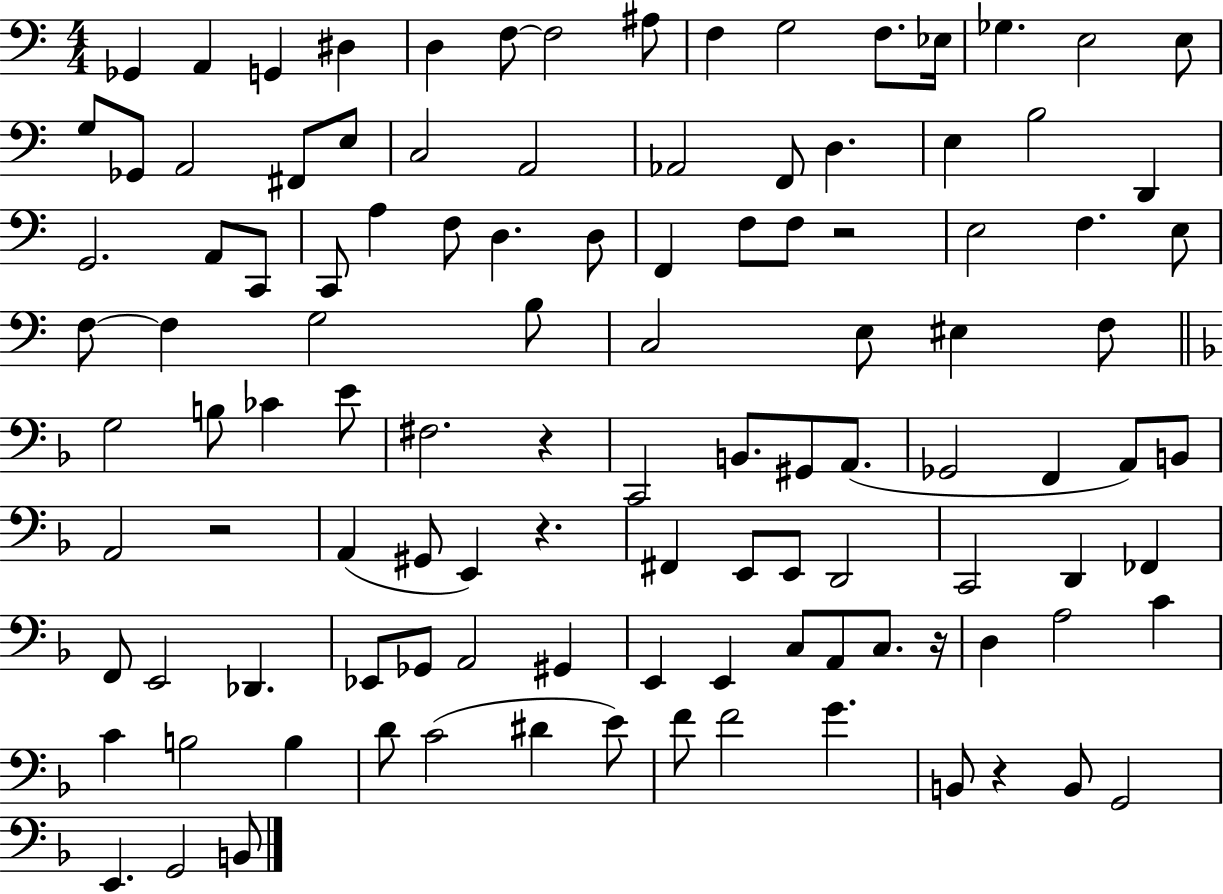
{
  \clef bass
  \numericTimeSignature
  \time 4/4
  \key c \major
  ges,4 a,4 g,4 dis4 | d4 f8~ f2 ais8 | f4 g2 f8. ees16 | ges4. e2 e8 | \break g8 ges,8 a,2 fis,8 e8 | c2 a,2 | aes,2 f,8 d4. | e4 b2 d,4 | \break g,2. a,8 c,8 | c,8 a4 f8 d4. d8 | f,4 f8 f8 r2 | e2 f4. e8 | \break f8~ f4 g2 b8 | c2 e8 eis4 f8 | \bar "||" \break \key f \major g2 b8 ces'4 e'8 | fis2. r4 | c,2 b,8. gis,8 a,8.( | ges,2 f,4 a,8) b,8 | \break a,2 r2 | a,4( gis,8 e,4) r4. | fis,4 e,8 e,8 d,2 | c,2 d,4 fes,4 | \break f,8 e,2 des,4. | ees,8 ges,8 a,2 gis,4 | e,4 e,4 c8 a,8 c8. r16 | d4 a2 c'4 | \break c'4 b2 b4 | d'8 c'2( dis'4 e'8) | f'8 f'2 g'4. | b,8 r4 b,8 g,2 | \break e,4. g,2 b,8 | \bar "|."
}